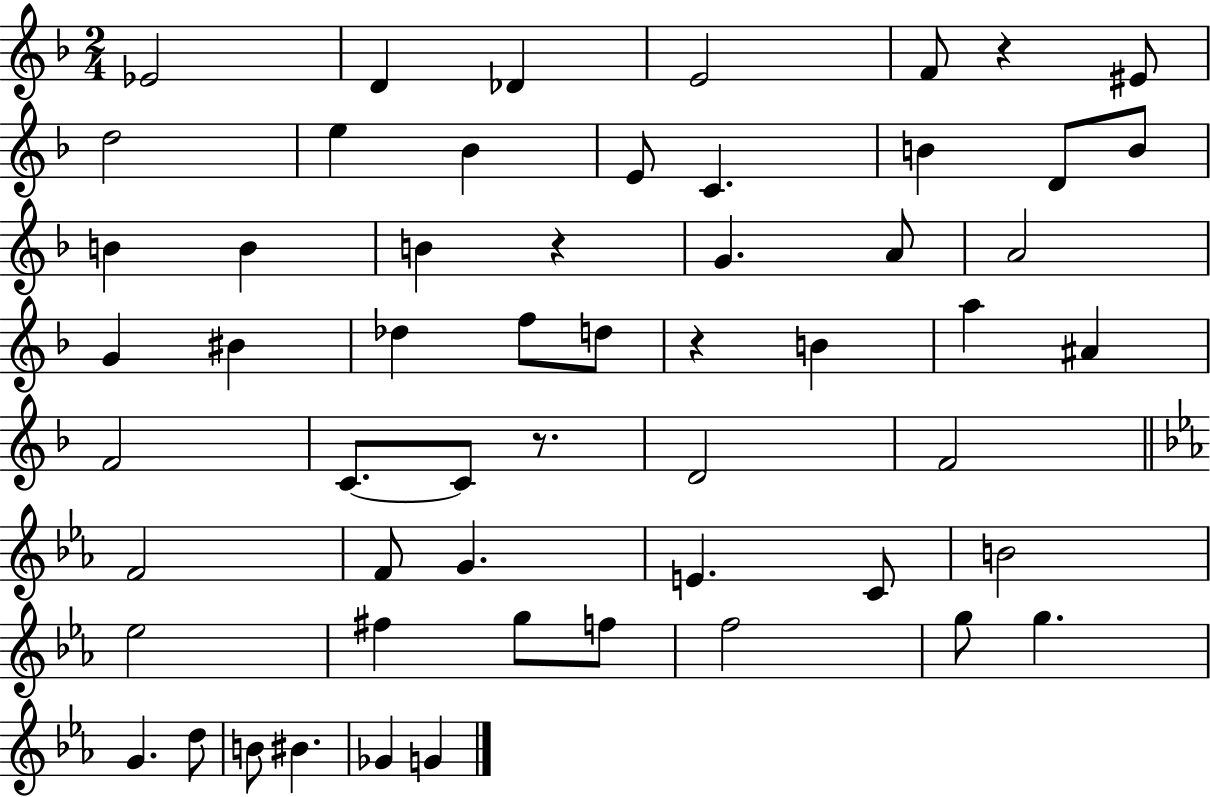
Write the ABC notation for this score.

X:1
T:
M:2/4
L:1/8
K:F
_E4 | D2 _D2 | E4 | F z2 ^E |
d4 | e2 B2 | E C3 | =B2 D =B |
=B2 =B2 | =B2 z2 | G3 A | A4 |
G2 ^B2 | _d2 f =d | z2 =B2 | a2 ^A2 |
F4 | C3/2- C z3/2 | D4 | F4 ||
K:Cm
F4 | F G3 | =E3 C | =B4 |
e4 | ^f2 g =f | f4 | g g3 |
G3 d | =B ^B3 | _G2 =G2 |]